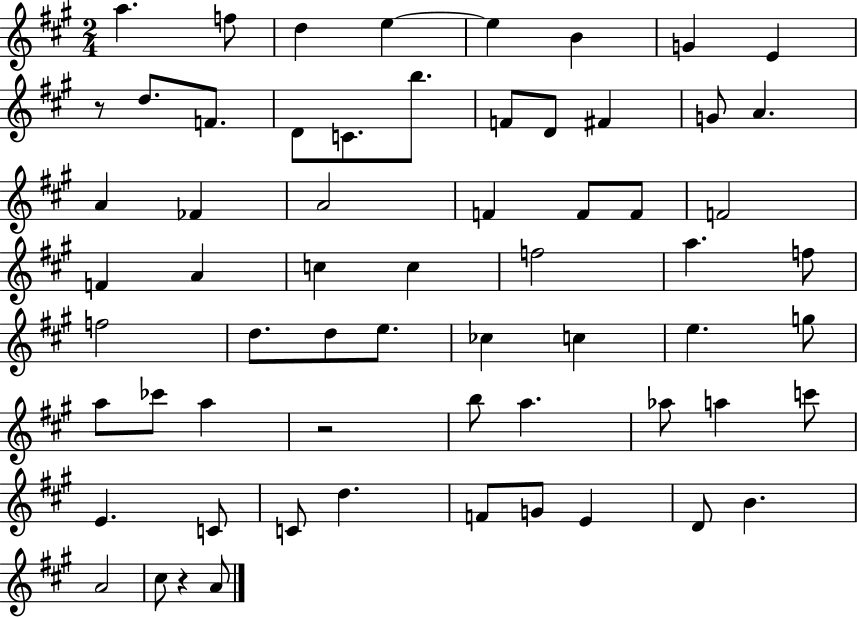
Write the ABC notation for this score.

X:1
T:
M:2/4
L:1/8
K:A
a3 =f | d2 e2- | e2 B2 | =G2 E2 |
z d3/2 =F3/2 | D =C3/2 b3/2 | =F D ^F2 | =G A3 |
A2 _F2 | A4 | =F2 =F =F | =F4 |
=F2 A2 | =c2 =c2 | =f4 | a3 =f |
=f4 | d3/2 d e3/2 | _c2 =c2 | e3 =g |
a _c' a2 | z4 | b a3 | _a =a2 =c' |
E3 =C | =C d3 | =F =G E2 | D B3 |
A4 | c z2 A |]